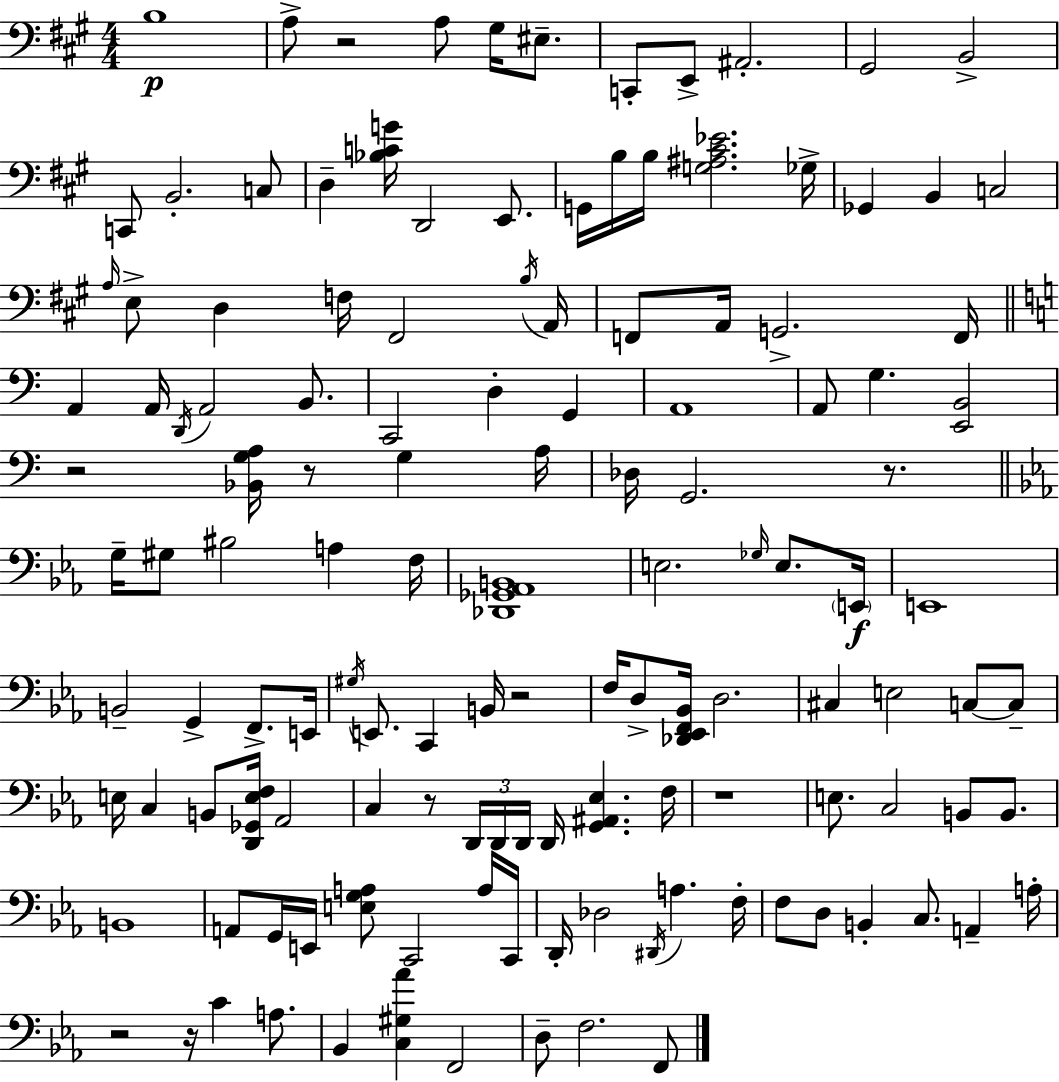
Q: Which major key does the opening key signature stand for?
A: A major